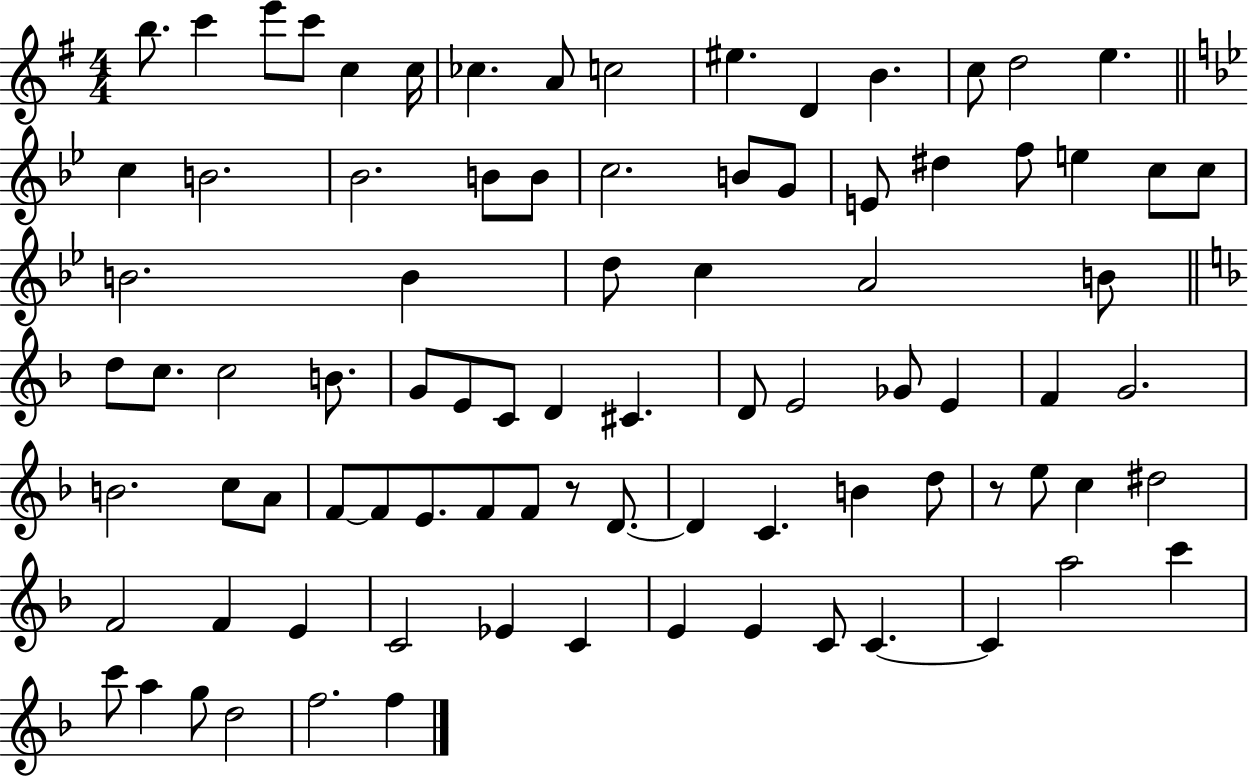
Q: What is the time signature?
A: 4/4